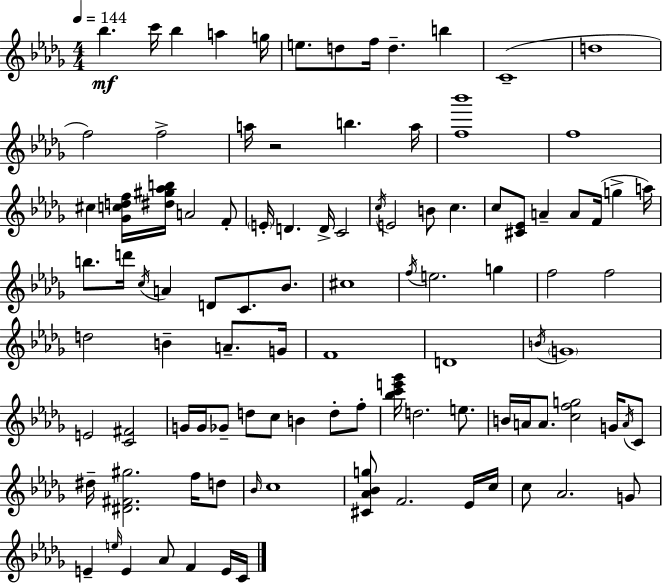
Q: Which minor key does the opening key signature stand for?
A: Bb minor